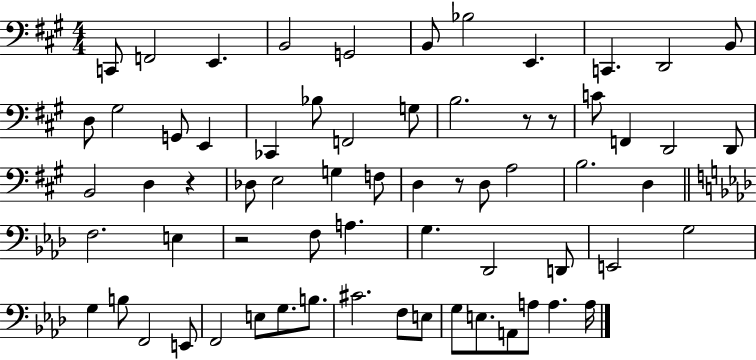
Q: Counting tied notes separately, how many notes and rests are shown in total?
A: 66